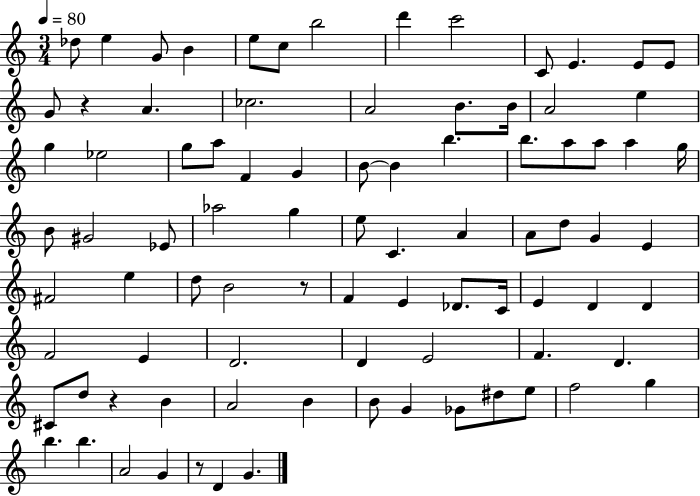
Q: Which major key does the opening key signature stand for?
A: C major